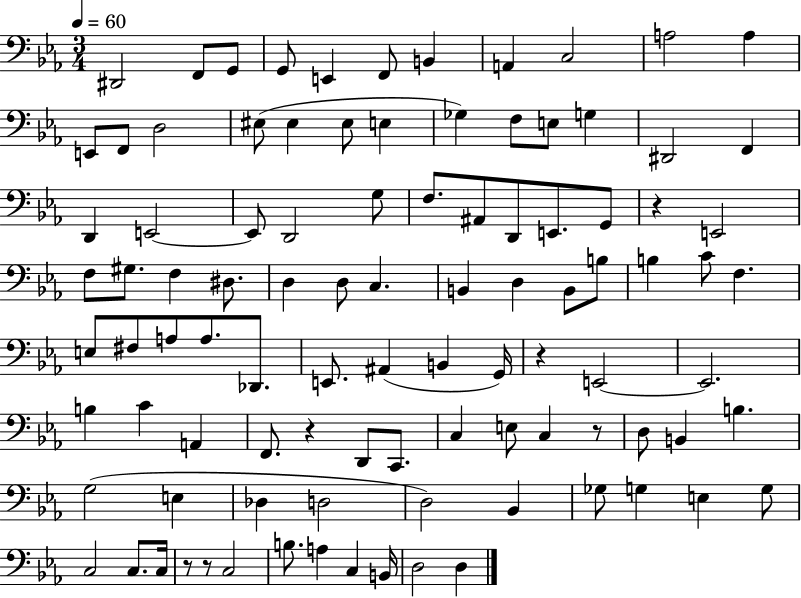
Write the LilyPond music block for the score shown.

{
  \clef bass
  \numericTimeSignature
  \time 3/4
  \key ees \major
  \tempo 4 = 60
  dis,2 f,8 g,8 | g,8 e,4 f,8 b,4 | a,4 c2 | a2 a4 | \break e,8 f,8 d2 | eis8( eis4 eis8 e4 | ges4) f8 e8 g4 | dis,2 f,4 | \break d,4 e,2~ | e,8 d,2 g8 | f8. ais,8 d,8 e,8. g,8 | r4 e,2 | \break f8 gis8. f4 dis8. | d4 d8 c4. | b,4 d4 b,8 b8 | b4 c'8 f4. | \break e8 fis8 a8 a8. des,8. | e,8. ais,4( b,4 g,16) | r4 e,2~ | e,2. | \break b4 c'4 a,4 | f,8. r4 d,8 c,8. | c4 e8 c4 r8 | d8 b,4 b4. | \break g2( e4 | des4 d2 | d2) bes,4 | ges8 g4 e4 g8 | \break c2 c8. c16 | r8 r8 c2 | b8. a4 c4 b,16 | d2 d4 | \break \bar "|."
}